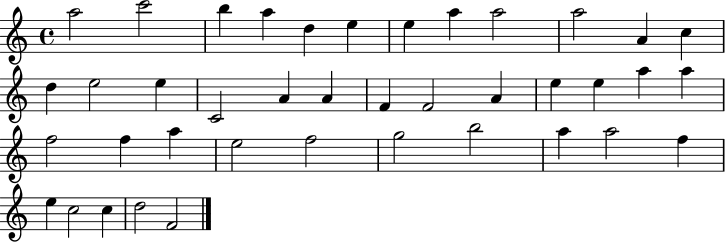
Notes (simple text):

A5/h C6/h B5/q A5/q D5/q E5/q E5/q A5/q A5/h A5/h A4/q C5/q D5/q E5/h E5/q C4/h A4/q A4/q F4/q F4/h A4/q E5/q E5/q A5/q A5/q F5/h F5/q A5/q E5/h F5/h G5/h B5/h A5/q A5/h F5/q E5/q C5/h C5/q D5/h F4/h